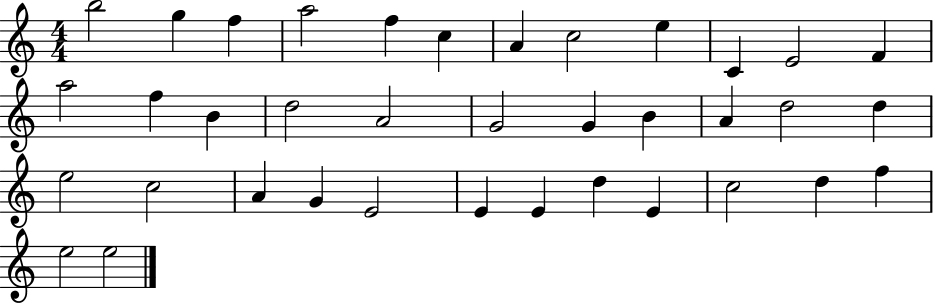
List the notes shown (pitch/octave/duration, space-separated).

B5/h G5/q F5/q A5/h F5/q C5/q A4/q C5/h E5/q C4/q E4/h F4/q A5/h F5/q B4/q D5/h A4/h G4/h G4/q B4/q A4/q D5/h D5/q E5/h C5/h A4/q G4/q E4/h E4/q E4/q D5/q E4/q C5/h D5/q F5/q E5/h E5/h